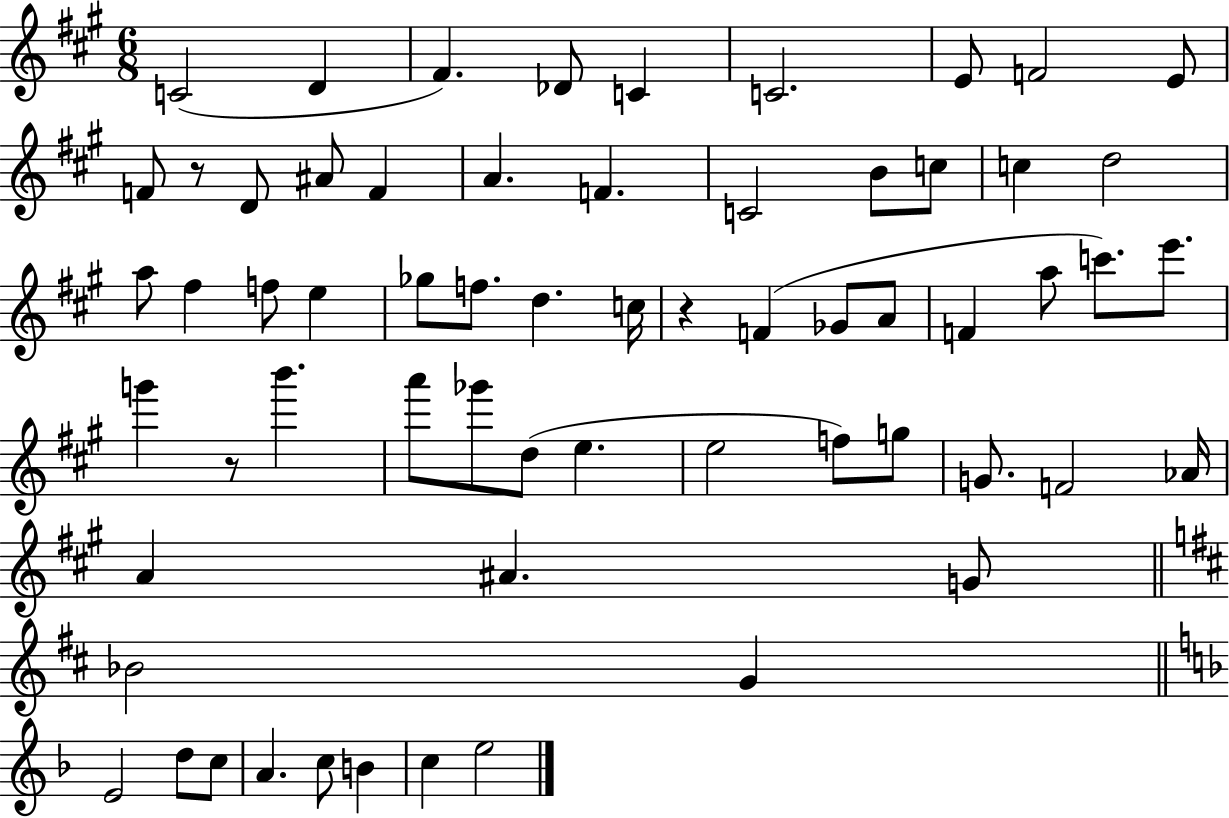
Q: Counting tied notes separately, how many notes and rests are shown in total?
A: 63